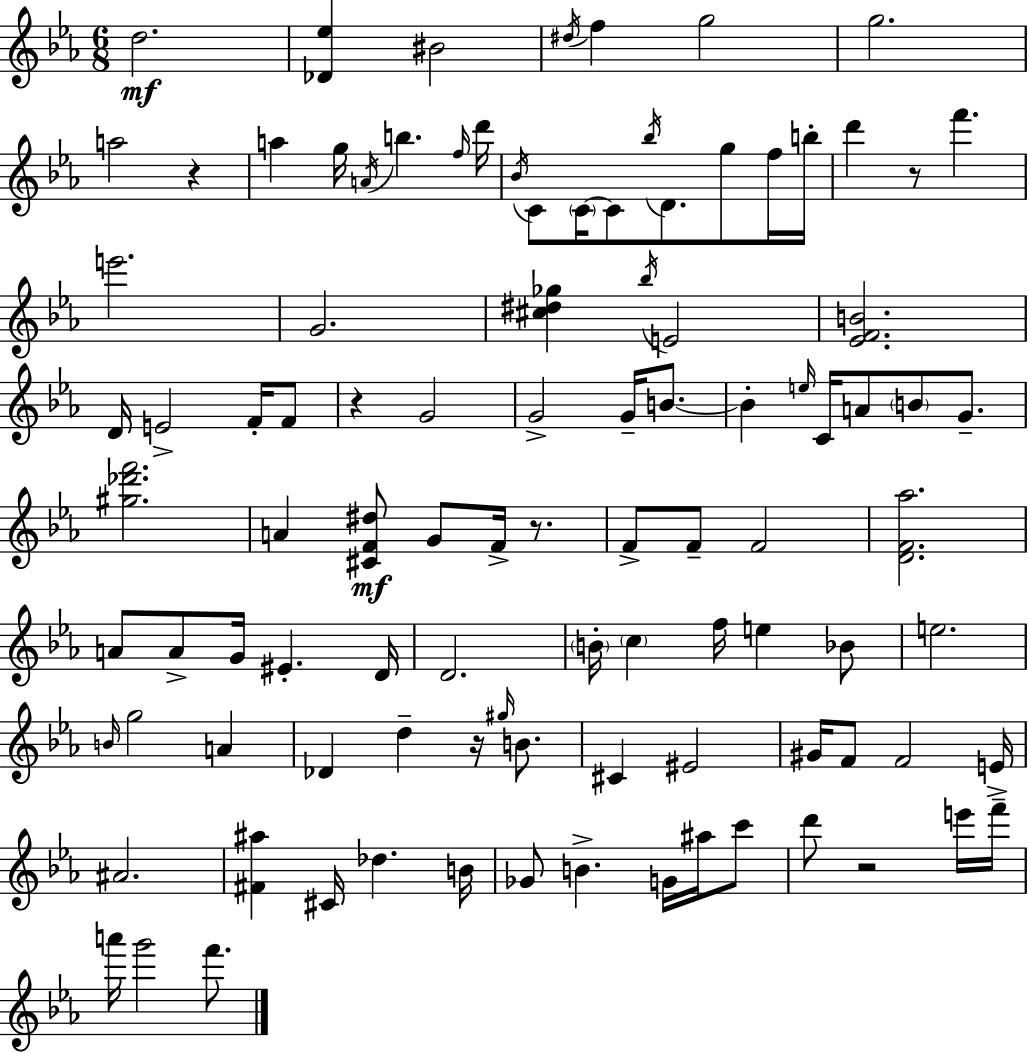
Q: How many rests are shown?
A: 6